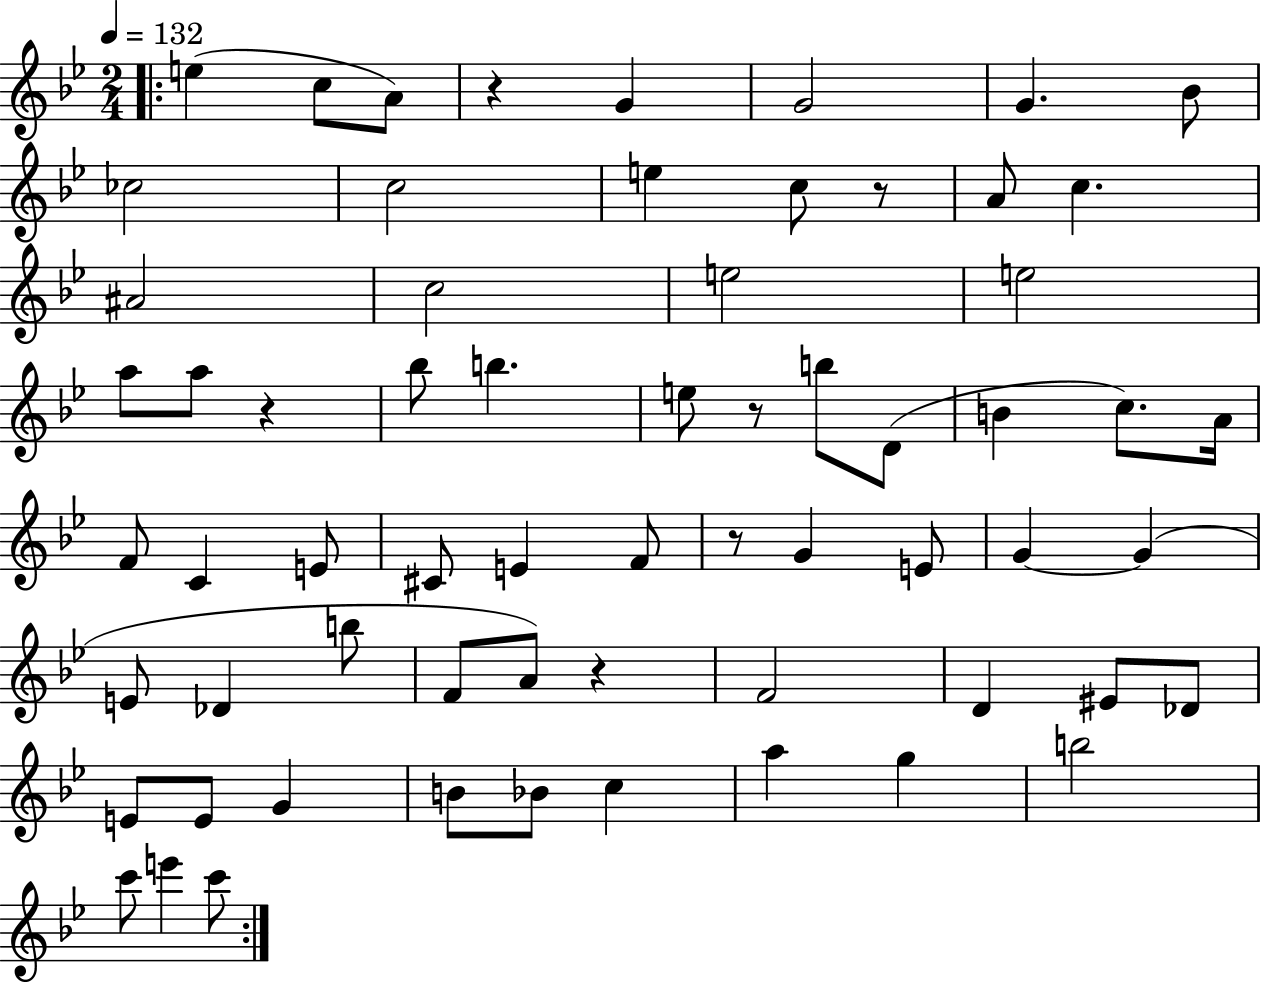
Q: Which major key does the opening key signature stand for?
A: Bb major